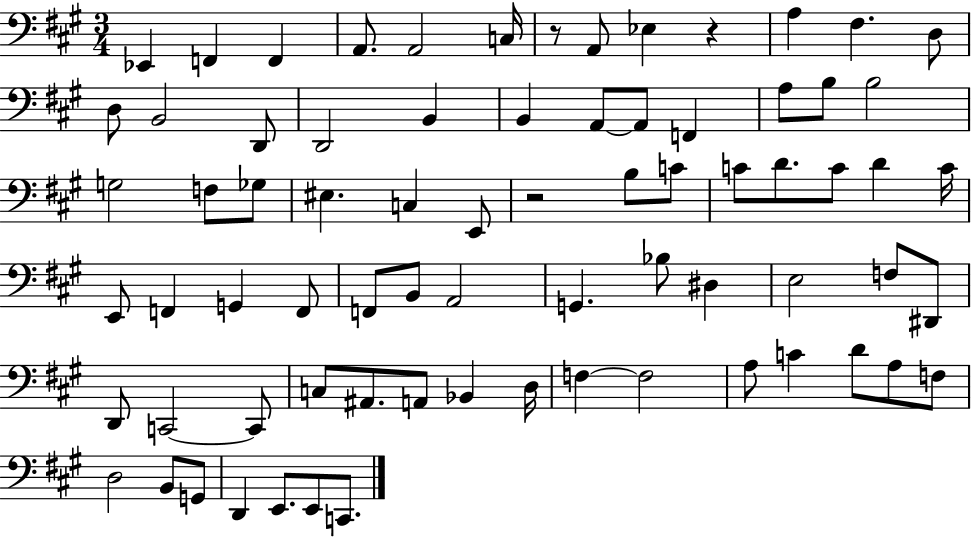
Eb2/q F2/q F2/q A2/e. A2/h C3/s R/e A2/e Eb3/q R/q A3/q F#3/q. D3/e D3/e B2/h D2/e D2/h B2/q B2/q A2/e A2/e F2/q A3/e B3/e B3/h G3/h F3/e Gb3/e E#3/q. C3/q E2/e R/h B3/e C4/e C4/e D4/e. C4/e D4/q C4/s E2/e F2/q G2/q F2/e F2/e B2/e A2/h G2/q. Bb3/e D#3/q E3/h F3/e D#2/e D2/e C2/h C2/e C3/e A#2/e. A2/e Bb2/q D3/s F3/q F3/h A3/e C4/q D4/e A3/e F3/e D3/h B2/e G2/e D2/q E2/e. E2/e C2/e.